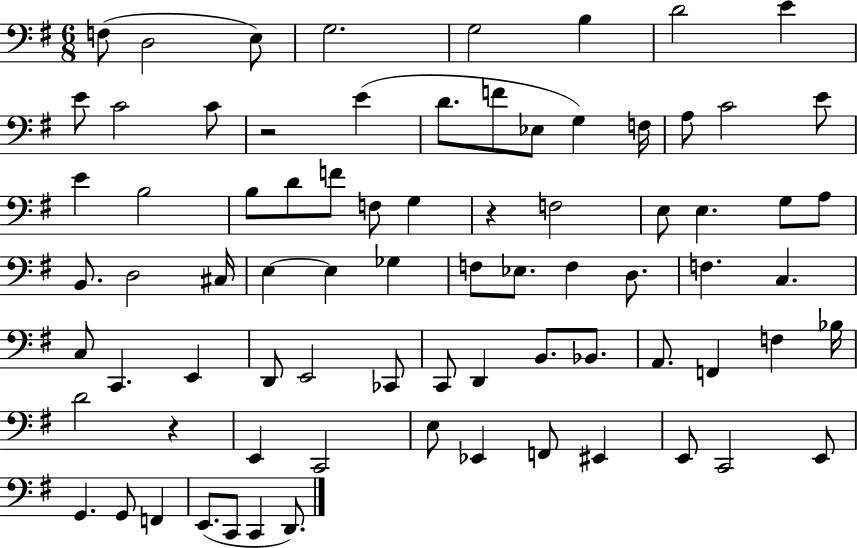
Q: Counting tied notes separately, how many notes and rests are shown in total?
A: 78